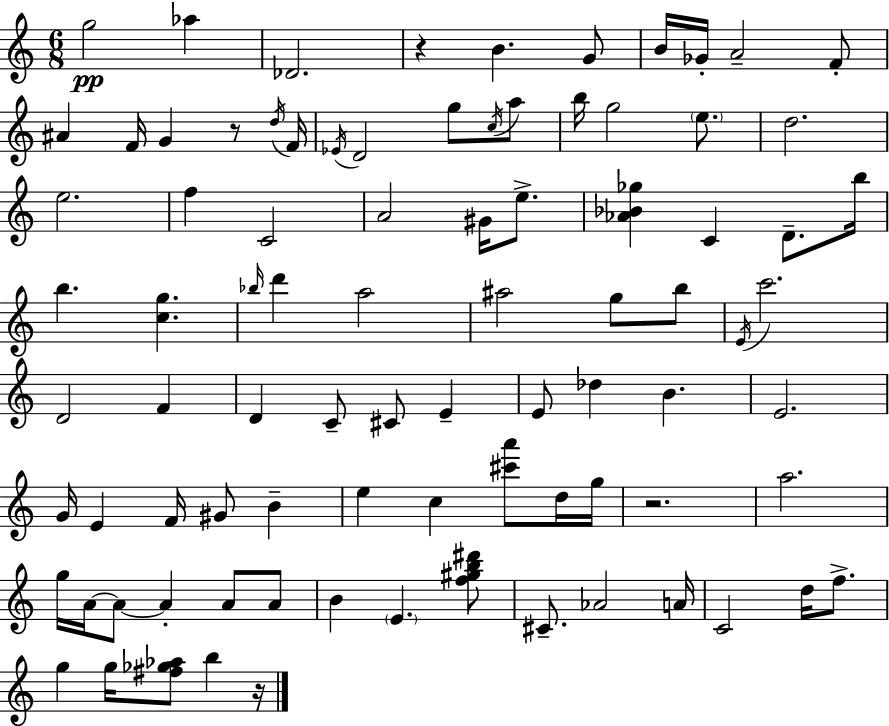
G5/h Ab5/q Db4/h. R/q B4/q. G4/e B4/s Gb4/s A4/h F4/e A#4/q F4/s G4/q R/e {D5/s} F4/s {Eb4/s} D4/h G5/e {C5/s} A5/e B5/s G5/h E5/e. D5/h. E5/h. F5/q C4/h A4/h G#4/s E5/e. [Ab4,Bb4,Gb5]/q C4/q D4/e. B5/s B5/q. [C5,G5]/q. {Bb5/s} D6/q A5/h A#5/h G5/e B5/e {E4/s} C6/h. D4/h F4/q D4/q C4/e C#4/e E4/q E4/e Db5/q B4/q. E4/h. G4/s E4/q F4/s G#4/e B4/q E5/q C5/q [C#6,A6]/e D5/s G5/s R/h. A5/h. G5/s A4/s A4/e A4/q A4/e A4/e B4/q E4/q. [F5,G#5,B5,D#6]/e C#4/e. Ab4/h A4/s C4/h D5/s F5/e. G5/q G5/s [F#5,Gb5,Ab5]/e B5/q R/s